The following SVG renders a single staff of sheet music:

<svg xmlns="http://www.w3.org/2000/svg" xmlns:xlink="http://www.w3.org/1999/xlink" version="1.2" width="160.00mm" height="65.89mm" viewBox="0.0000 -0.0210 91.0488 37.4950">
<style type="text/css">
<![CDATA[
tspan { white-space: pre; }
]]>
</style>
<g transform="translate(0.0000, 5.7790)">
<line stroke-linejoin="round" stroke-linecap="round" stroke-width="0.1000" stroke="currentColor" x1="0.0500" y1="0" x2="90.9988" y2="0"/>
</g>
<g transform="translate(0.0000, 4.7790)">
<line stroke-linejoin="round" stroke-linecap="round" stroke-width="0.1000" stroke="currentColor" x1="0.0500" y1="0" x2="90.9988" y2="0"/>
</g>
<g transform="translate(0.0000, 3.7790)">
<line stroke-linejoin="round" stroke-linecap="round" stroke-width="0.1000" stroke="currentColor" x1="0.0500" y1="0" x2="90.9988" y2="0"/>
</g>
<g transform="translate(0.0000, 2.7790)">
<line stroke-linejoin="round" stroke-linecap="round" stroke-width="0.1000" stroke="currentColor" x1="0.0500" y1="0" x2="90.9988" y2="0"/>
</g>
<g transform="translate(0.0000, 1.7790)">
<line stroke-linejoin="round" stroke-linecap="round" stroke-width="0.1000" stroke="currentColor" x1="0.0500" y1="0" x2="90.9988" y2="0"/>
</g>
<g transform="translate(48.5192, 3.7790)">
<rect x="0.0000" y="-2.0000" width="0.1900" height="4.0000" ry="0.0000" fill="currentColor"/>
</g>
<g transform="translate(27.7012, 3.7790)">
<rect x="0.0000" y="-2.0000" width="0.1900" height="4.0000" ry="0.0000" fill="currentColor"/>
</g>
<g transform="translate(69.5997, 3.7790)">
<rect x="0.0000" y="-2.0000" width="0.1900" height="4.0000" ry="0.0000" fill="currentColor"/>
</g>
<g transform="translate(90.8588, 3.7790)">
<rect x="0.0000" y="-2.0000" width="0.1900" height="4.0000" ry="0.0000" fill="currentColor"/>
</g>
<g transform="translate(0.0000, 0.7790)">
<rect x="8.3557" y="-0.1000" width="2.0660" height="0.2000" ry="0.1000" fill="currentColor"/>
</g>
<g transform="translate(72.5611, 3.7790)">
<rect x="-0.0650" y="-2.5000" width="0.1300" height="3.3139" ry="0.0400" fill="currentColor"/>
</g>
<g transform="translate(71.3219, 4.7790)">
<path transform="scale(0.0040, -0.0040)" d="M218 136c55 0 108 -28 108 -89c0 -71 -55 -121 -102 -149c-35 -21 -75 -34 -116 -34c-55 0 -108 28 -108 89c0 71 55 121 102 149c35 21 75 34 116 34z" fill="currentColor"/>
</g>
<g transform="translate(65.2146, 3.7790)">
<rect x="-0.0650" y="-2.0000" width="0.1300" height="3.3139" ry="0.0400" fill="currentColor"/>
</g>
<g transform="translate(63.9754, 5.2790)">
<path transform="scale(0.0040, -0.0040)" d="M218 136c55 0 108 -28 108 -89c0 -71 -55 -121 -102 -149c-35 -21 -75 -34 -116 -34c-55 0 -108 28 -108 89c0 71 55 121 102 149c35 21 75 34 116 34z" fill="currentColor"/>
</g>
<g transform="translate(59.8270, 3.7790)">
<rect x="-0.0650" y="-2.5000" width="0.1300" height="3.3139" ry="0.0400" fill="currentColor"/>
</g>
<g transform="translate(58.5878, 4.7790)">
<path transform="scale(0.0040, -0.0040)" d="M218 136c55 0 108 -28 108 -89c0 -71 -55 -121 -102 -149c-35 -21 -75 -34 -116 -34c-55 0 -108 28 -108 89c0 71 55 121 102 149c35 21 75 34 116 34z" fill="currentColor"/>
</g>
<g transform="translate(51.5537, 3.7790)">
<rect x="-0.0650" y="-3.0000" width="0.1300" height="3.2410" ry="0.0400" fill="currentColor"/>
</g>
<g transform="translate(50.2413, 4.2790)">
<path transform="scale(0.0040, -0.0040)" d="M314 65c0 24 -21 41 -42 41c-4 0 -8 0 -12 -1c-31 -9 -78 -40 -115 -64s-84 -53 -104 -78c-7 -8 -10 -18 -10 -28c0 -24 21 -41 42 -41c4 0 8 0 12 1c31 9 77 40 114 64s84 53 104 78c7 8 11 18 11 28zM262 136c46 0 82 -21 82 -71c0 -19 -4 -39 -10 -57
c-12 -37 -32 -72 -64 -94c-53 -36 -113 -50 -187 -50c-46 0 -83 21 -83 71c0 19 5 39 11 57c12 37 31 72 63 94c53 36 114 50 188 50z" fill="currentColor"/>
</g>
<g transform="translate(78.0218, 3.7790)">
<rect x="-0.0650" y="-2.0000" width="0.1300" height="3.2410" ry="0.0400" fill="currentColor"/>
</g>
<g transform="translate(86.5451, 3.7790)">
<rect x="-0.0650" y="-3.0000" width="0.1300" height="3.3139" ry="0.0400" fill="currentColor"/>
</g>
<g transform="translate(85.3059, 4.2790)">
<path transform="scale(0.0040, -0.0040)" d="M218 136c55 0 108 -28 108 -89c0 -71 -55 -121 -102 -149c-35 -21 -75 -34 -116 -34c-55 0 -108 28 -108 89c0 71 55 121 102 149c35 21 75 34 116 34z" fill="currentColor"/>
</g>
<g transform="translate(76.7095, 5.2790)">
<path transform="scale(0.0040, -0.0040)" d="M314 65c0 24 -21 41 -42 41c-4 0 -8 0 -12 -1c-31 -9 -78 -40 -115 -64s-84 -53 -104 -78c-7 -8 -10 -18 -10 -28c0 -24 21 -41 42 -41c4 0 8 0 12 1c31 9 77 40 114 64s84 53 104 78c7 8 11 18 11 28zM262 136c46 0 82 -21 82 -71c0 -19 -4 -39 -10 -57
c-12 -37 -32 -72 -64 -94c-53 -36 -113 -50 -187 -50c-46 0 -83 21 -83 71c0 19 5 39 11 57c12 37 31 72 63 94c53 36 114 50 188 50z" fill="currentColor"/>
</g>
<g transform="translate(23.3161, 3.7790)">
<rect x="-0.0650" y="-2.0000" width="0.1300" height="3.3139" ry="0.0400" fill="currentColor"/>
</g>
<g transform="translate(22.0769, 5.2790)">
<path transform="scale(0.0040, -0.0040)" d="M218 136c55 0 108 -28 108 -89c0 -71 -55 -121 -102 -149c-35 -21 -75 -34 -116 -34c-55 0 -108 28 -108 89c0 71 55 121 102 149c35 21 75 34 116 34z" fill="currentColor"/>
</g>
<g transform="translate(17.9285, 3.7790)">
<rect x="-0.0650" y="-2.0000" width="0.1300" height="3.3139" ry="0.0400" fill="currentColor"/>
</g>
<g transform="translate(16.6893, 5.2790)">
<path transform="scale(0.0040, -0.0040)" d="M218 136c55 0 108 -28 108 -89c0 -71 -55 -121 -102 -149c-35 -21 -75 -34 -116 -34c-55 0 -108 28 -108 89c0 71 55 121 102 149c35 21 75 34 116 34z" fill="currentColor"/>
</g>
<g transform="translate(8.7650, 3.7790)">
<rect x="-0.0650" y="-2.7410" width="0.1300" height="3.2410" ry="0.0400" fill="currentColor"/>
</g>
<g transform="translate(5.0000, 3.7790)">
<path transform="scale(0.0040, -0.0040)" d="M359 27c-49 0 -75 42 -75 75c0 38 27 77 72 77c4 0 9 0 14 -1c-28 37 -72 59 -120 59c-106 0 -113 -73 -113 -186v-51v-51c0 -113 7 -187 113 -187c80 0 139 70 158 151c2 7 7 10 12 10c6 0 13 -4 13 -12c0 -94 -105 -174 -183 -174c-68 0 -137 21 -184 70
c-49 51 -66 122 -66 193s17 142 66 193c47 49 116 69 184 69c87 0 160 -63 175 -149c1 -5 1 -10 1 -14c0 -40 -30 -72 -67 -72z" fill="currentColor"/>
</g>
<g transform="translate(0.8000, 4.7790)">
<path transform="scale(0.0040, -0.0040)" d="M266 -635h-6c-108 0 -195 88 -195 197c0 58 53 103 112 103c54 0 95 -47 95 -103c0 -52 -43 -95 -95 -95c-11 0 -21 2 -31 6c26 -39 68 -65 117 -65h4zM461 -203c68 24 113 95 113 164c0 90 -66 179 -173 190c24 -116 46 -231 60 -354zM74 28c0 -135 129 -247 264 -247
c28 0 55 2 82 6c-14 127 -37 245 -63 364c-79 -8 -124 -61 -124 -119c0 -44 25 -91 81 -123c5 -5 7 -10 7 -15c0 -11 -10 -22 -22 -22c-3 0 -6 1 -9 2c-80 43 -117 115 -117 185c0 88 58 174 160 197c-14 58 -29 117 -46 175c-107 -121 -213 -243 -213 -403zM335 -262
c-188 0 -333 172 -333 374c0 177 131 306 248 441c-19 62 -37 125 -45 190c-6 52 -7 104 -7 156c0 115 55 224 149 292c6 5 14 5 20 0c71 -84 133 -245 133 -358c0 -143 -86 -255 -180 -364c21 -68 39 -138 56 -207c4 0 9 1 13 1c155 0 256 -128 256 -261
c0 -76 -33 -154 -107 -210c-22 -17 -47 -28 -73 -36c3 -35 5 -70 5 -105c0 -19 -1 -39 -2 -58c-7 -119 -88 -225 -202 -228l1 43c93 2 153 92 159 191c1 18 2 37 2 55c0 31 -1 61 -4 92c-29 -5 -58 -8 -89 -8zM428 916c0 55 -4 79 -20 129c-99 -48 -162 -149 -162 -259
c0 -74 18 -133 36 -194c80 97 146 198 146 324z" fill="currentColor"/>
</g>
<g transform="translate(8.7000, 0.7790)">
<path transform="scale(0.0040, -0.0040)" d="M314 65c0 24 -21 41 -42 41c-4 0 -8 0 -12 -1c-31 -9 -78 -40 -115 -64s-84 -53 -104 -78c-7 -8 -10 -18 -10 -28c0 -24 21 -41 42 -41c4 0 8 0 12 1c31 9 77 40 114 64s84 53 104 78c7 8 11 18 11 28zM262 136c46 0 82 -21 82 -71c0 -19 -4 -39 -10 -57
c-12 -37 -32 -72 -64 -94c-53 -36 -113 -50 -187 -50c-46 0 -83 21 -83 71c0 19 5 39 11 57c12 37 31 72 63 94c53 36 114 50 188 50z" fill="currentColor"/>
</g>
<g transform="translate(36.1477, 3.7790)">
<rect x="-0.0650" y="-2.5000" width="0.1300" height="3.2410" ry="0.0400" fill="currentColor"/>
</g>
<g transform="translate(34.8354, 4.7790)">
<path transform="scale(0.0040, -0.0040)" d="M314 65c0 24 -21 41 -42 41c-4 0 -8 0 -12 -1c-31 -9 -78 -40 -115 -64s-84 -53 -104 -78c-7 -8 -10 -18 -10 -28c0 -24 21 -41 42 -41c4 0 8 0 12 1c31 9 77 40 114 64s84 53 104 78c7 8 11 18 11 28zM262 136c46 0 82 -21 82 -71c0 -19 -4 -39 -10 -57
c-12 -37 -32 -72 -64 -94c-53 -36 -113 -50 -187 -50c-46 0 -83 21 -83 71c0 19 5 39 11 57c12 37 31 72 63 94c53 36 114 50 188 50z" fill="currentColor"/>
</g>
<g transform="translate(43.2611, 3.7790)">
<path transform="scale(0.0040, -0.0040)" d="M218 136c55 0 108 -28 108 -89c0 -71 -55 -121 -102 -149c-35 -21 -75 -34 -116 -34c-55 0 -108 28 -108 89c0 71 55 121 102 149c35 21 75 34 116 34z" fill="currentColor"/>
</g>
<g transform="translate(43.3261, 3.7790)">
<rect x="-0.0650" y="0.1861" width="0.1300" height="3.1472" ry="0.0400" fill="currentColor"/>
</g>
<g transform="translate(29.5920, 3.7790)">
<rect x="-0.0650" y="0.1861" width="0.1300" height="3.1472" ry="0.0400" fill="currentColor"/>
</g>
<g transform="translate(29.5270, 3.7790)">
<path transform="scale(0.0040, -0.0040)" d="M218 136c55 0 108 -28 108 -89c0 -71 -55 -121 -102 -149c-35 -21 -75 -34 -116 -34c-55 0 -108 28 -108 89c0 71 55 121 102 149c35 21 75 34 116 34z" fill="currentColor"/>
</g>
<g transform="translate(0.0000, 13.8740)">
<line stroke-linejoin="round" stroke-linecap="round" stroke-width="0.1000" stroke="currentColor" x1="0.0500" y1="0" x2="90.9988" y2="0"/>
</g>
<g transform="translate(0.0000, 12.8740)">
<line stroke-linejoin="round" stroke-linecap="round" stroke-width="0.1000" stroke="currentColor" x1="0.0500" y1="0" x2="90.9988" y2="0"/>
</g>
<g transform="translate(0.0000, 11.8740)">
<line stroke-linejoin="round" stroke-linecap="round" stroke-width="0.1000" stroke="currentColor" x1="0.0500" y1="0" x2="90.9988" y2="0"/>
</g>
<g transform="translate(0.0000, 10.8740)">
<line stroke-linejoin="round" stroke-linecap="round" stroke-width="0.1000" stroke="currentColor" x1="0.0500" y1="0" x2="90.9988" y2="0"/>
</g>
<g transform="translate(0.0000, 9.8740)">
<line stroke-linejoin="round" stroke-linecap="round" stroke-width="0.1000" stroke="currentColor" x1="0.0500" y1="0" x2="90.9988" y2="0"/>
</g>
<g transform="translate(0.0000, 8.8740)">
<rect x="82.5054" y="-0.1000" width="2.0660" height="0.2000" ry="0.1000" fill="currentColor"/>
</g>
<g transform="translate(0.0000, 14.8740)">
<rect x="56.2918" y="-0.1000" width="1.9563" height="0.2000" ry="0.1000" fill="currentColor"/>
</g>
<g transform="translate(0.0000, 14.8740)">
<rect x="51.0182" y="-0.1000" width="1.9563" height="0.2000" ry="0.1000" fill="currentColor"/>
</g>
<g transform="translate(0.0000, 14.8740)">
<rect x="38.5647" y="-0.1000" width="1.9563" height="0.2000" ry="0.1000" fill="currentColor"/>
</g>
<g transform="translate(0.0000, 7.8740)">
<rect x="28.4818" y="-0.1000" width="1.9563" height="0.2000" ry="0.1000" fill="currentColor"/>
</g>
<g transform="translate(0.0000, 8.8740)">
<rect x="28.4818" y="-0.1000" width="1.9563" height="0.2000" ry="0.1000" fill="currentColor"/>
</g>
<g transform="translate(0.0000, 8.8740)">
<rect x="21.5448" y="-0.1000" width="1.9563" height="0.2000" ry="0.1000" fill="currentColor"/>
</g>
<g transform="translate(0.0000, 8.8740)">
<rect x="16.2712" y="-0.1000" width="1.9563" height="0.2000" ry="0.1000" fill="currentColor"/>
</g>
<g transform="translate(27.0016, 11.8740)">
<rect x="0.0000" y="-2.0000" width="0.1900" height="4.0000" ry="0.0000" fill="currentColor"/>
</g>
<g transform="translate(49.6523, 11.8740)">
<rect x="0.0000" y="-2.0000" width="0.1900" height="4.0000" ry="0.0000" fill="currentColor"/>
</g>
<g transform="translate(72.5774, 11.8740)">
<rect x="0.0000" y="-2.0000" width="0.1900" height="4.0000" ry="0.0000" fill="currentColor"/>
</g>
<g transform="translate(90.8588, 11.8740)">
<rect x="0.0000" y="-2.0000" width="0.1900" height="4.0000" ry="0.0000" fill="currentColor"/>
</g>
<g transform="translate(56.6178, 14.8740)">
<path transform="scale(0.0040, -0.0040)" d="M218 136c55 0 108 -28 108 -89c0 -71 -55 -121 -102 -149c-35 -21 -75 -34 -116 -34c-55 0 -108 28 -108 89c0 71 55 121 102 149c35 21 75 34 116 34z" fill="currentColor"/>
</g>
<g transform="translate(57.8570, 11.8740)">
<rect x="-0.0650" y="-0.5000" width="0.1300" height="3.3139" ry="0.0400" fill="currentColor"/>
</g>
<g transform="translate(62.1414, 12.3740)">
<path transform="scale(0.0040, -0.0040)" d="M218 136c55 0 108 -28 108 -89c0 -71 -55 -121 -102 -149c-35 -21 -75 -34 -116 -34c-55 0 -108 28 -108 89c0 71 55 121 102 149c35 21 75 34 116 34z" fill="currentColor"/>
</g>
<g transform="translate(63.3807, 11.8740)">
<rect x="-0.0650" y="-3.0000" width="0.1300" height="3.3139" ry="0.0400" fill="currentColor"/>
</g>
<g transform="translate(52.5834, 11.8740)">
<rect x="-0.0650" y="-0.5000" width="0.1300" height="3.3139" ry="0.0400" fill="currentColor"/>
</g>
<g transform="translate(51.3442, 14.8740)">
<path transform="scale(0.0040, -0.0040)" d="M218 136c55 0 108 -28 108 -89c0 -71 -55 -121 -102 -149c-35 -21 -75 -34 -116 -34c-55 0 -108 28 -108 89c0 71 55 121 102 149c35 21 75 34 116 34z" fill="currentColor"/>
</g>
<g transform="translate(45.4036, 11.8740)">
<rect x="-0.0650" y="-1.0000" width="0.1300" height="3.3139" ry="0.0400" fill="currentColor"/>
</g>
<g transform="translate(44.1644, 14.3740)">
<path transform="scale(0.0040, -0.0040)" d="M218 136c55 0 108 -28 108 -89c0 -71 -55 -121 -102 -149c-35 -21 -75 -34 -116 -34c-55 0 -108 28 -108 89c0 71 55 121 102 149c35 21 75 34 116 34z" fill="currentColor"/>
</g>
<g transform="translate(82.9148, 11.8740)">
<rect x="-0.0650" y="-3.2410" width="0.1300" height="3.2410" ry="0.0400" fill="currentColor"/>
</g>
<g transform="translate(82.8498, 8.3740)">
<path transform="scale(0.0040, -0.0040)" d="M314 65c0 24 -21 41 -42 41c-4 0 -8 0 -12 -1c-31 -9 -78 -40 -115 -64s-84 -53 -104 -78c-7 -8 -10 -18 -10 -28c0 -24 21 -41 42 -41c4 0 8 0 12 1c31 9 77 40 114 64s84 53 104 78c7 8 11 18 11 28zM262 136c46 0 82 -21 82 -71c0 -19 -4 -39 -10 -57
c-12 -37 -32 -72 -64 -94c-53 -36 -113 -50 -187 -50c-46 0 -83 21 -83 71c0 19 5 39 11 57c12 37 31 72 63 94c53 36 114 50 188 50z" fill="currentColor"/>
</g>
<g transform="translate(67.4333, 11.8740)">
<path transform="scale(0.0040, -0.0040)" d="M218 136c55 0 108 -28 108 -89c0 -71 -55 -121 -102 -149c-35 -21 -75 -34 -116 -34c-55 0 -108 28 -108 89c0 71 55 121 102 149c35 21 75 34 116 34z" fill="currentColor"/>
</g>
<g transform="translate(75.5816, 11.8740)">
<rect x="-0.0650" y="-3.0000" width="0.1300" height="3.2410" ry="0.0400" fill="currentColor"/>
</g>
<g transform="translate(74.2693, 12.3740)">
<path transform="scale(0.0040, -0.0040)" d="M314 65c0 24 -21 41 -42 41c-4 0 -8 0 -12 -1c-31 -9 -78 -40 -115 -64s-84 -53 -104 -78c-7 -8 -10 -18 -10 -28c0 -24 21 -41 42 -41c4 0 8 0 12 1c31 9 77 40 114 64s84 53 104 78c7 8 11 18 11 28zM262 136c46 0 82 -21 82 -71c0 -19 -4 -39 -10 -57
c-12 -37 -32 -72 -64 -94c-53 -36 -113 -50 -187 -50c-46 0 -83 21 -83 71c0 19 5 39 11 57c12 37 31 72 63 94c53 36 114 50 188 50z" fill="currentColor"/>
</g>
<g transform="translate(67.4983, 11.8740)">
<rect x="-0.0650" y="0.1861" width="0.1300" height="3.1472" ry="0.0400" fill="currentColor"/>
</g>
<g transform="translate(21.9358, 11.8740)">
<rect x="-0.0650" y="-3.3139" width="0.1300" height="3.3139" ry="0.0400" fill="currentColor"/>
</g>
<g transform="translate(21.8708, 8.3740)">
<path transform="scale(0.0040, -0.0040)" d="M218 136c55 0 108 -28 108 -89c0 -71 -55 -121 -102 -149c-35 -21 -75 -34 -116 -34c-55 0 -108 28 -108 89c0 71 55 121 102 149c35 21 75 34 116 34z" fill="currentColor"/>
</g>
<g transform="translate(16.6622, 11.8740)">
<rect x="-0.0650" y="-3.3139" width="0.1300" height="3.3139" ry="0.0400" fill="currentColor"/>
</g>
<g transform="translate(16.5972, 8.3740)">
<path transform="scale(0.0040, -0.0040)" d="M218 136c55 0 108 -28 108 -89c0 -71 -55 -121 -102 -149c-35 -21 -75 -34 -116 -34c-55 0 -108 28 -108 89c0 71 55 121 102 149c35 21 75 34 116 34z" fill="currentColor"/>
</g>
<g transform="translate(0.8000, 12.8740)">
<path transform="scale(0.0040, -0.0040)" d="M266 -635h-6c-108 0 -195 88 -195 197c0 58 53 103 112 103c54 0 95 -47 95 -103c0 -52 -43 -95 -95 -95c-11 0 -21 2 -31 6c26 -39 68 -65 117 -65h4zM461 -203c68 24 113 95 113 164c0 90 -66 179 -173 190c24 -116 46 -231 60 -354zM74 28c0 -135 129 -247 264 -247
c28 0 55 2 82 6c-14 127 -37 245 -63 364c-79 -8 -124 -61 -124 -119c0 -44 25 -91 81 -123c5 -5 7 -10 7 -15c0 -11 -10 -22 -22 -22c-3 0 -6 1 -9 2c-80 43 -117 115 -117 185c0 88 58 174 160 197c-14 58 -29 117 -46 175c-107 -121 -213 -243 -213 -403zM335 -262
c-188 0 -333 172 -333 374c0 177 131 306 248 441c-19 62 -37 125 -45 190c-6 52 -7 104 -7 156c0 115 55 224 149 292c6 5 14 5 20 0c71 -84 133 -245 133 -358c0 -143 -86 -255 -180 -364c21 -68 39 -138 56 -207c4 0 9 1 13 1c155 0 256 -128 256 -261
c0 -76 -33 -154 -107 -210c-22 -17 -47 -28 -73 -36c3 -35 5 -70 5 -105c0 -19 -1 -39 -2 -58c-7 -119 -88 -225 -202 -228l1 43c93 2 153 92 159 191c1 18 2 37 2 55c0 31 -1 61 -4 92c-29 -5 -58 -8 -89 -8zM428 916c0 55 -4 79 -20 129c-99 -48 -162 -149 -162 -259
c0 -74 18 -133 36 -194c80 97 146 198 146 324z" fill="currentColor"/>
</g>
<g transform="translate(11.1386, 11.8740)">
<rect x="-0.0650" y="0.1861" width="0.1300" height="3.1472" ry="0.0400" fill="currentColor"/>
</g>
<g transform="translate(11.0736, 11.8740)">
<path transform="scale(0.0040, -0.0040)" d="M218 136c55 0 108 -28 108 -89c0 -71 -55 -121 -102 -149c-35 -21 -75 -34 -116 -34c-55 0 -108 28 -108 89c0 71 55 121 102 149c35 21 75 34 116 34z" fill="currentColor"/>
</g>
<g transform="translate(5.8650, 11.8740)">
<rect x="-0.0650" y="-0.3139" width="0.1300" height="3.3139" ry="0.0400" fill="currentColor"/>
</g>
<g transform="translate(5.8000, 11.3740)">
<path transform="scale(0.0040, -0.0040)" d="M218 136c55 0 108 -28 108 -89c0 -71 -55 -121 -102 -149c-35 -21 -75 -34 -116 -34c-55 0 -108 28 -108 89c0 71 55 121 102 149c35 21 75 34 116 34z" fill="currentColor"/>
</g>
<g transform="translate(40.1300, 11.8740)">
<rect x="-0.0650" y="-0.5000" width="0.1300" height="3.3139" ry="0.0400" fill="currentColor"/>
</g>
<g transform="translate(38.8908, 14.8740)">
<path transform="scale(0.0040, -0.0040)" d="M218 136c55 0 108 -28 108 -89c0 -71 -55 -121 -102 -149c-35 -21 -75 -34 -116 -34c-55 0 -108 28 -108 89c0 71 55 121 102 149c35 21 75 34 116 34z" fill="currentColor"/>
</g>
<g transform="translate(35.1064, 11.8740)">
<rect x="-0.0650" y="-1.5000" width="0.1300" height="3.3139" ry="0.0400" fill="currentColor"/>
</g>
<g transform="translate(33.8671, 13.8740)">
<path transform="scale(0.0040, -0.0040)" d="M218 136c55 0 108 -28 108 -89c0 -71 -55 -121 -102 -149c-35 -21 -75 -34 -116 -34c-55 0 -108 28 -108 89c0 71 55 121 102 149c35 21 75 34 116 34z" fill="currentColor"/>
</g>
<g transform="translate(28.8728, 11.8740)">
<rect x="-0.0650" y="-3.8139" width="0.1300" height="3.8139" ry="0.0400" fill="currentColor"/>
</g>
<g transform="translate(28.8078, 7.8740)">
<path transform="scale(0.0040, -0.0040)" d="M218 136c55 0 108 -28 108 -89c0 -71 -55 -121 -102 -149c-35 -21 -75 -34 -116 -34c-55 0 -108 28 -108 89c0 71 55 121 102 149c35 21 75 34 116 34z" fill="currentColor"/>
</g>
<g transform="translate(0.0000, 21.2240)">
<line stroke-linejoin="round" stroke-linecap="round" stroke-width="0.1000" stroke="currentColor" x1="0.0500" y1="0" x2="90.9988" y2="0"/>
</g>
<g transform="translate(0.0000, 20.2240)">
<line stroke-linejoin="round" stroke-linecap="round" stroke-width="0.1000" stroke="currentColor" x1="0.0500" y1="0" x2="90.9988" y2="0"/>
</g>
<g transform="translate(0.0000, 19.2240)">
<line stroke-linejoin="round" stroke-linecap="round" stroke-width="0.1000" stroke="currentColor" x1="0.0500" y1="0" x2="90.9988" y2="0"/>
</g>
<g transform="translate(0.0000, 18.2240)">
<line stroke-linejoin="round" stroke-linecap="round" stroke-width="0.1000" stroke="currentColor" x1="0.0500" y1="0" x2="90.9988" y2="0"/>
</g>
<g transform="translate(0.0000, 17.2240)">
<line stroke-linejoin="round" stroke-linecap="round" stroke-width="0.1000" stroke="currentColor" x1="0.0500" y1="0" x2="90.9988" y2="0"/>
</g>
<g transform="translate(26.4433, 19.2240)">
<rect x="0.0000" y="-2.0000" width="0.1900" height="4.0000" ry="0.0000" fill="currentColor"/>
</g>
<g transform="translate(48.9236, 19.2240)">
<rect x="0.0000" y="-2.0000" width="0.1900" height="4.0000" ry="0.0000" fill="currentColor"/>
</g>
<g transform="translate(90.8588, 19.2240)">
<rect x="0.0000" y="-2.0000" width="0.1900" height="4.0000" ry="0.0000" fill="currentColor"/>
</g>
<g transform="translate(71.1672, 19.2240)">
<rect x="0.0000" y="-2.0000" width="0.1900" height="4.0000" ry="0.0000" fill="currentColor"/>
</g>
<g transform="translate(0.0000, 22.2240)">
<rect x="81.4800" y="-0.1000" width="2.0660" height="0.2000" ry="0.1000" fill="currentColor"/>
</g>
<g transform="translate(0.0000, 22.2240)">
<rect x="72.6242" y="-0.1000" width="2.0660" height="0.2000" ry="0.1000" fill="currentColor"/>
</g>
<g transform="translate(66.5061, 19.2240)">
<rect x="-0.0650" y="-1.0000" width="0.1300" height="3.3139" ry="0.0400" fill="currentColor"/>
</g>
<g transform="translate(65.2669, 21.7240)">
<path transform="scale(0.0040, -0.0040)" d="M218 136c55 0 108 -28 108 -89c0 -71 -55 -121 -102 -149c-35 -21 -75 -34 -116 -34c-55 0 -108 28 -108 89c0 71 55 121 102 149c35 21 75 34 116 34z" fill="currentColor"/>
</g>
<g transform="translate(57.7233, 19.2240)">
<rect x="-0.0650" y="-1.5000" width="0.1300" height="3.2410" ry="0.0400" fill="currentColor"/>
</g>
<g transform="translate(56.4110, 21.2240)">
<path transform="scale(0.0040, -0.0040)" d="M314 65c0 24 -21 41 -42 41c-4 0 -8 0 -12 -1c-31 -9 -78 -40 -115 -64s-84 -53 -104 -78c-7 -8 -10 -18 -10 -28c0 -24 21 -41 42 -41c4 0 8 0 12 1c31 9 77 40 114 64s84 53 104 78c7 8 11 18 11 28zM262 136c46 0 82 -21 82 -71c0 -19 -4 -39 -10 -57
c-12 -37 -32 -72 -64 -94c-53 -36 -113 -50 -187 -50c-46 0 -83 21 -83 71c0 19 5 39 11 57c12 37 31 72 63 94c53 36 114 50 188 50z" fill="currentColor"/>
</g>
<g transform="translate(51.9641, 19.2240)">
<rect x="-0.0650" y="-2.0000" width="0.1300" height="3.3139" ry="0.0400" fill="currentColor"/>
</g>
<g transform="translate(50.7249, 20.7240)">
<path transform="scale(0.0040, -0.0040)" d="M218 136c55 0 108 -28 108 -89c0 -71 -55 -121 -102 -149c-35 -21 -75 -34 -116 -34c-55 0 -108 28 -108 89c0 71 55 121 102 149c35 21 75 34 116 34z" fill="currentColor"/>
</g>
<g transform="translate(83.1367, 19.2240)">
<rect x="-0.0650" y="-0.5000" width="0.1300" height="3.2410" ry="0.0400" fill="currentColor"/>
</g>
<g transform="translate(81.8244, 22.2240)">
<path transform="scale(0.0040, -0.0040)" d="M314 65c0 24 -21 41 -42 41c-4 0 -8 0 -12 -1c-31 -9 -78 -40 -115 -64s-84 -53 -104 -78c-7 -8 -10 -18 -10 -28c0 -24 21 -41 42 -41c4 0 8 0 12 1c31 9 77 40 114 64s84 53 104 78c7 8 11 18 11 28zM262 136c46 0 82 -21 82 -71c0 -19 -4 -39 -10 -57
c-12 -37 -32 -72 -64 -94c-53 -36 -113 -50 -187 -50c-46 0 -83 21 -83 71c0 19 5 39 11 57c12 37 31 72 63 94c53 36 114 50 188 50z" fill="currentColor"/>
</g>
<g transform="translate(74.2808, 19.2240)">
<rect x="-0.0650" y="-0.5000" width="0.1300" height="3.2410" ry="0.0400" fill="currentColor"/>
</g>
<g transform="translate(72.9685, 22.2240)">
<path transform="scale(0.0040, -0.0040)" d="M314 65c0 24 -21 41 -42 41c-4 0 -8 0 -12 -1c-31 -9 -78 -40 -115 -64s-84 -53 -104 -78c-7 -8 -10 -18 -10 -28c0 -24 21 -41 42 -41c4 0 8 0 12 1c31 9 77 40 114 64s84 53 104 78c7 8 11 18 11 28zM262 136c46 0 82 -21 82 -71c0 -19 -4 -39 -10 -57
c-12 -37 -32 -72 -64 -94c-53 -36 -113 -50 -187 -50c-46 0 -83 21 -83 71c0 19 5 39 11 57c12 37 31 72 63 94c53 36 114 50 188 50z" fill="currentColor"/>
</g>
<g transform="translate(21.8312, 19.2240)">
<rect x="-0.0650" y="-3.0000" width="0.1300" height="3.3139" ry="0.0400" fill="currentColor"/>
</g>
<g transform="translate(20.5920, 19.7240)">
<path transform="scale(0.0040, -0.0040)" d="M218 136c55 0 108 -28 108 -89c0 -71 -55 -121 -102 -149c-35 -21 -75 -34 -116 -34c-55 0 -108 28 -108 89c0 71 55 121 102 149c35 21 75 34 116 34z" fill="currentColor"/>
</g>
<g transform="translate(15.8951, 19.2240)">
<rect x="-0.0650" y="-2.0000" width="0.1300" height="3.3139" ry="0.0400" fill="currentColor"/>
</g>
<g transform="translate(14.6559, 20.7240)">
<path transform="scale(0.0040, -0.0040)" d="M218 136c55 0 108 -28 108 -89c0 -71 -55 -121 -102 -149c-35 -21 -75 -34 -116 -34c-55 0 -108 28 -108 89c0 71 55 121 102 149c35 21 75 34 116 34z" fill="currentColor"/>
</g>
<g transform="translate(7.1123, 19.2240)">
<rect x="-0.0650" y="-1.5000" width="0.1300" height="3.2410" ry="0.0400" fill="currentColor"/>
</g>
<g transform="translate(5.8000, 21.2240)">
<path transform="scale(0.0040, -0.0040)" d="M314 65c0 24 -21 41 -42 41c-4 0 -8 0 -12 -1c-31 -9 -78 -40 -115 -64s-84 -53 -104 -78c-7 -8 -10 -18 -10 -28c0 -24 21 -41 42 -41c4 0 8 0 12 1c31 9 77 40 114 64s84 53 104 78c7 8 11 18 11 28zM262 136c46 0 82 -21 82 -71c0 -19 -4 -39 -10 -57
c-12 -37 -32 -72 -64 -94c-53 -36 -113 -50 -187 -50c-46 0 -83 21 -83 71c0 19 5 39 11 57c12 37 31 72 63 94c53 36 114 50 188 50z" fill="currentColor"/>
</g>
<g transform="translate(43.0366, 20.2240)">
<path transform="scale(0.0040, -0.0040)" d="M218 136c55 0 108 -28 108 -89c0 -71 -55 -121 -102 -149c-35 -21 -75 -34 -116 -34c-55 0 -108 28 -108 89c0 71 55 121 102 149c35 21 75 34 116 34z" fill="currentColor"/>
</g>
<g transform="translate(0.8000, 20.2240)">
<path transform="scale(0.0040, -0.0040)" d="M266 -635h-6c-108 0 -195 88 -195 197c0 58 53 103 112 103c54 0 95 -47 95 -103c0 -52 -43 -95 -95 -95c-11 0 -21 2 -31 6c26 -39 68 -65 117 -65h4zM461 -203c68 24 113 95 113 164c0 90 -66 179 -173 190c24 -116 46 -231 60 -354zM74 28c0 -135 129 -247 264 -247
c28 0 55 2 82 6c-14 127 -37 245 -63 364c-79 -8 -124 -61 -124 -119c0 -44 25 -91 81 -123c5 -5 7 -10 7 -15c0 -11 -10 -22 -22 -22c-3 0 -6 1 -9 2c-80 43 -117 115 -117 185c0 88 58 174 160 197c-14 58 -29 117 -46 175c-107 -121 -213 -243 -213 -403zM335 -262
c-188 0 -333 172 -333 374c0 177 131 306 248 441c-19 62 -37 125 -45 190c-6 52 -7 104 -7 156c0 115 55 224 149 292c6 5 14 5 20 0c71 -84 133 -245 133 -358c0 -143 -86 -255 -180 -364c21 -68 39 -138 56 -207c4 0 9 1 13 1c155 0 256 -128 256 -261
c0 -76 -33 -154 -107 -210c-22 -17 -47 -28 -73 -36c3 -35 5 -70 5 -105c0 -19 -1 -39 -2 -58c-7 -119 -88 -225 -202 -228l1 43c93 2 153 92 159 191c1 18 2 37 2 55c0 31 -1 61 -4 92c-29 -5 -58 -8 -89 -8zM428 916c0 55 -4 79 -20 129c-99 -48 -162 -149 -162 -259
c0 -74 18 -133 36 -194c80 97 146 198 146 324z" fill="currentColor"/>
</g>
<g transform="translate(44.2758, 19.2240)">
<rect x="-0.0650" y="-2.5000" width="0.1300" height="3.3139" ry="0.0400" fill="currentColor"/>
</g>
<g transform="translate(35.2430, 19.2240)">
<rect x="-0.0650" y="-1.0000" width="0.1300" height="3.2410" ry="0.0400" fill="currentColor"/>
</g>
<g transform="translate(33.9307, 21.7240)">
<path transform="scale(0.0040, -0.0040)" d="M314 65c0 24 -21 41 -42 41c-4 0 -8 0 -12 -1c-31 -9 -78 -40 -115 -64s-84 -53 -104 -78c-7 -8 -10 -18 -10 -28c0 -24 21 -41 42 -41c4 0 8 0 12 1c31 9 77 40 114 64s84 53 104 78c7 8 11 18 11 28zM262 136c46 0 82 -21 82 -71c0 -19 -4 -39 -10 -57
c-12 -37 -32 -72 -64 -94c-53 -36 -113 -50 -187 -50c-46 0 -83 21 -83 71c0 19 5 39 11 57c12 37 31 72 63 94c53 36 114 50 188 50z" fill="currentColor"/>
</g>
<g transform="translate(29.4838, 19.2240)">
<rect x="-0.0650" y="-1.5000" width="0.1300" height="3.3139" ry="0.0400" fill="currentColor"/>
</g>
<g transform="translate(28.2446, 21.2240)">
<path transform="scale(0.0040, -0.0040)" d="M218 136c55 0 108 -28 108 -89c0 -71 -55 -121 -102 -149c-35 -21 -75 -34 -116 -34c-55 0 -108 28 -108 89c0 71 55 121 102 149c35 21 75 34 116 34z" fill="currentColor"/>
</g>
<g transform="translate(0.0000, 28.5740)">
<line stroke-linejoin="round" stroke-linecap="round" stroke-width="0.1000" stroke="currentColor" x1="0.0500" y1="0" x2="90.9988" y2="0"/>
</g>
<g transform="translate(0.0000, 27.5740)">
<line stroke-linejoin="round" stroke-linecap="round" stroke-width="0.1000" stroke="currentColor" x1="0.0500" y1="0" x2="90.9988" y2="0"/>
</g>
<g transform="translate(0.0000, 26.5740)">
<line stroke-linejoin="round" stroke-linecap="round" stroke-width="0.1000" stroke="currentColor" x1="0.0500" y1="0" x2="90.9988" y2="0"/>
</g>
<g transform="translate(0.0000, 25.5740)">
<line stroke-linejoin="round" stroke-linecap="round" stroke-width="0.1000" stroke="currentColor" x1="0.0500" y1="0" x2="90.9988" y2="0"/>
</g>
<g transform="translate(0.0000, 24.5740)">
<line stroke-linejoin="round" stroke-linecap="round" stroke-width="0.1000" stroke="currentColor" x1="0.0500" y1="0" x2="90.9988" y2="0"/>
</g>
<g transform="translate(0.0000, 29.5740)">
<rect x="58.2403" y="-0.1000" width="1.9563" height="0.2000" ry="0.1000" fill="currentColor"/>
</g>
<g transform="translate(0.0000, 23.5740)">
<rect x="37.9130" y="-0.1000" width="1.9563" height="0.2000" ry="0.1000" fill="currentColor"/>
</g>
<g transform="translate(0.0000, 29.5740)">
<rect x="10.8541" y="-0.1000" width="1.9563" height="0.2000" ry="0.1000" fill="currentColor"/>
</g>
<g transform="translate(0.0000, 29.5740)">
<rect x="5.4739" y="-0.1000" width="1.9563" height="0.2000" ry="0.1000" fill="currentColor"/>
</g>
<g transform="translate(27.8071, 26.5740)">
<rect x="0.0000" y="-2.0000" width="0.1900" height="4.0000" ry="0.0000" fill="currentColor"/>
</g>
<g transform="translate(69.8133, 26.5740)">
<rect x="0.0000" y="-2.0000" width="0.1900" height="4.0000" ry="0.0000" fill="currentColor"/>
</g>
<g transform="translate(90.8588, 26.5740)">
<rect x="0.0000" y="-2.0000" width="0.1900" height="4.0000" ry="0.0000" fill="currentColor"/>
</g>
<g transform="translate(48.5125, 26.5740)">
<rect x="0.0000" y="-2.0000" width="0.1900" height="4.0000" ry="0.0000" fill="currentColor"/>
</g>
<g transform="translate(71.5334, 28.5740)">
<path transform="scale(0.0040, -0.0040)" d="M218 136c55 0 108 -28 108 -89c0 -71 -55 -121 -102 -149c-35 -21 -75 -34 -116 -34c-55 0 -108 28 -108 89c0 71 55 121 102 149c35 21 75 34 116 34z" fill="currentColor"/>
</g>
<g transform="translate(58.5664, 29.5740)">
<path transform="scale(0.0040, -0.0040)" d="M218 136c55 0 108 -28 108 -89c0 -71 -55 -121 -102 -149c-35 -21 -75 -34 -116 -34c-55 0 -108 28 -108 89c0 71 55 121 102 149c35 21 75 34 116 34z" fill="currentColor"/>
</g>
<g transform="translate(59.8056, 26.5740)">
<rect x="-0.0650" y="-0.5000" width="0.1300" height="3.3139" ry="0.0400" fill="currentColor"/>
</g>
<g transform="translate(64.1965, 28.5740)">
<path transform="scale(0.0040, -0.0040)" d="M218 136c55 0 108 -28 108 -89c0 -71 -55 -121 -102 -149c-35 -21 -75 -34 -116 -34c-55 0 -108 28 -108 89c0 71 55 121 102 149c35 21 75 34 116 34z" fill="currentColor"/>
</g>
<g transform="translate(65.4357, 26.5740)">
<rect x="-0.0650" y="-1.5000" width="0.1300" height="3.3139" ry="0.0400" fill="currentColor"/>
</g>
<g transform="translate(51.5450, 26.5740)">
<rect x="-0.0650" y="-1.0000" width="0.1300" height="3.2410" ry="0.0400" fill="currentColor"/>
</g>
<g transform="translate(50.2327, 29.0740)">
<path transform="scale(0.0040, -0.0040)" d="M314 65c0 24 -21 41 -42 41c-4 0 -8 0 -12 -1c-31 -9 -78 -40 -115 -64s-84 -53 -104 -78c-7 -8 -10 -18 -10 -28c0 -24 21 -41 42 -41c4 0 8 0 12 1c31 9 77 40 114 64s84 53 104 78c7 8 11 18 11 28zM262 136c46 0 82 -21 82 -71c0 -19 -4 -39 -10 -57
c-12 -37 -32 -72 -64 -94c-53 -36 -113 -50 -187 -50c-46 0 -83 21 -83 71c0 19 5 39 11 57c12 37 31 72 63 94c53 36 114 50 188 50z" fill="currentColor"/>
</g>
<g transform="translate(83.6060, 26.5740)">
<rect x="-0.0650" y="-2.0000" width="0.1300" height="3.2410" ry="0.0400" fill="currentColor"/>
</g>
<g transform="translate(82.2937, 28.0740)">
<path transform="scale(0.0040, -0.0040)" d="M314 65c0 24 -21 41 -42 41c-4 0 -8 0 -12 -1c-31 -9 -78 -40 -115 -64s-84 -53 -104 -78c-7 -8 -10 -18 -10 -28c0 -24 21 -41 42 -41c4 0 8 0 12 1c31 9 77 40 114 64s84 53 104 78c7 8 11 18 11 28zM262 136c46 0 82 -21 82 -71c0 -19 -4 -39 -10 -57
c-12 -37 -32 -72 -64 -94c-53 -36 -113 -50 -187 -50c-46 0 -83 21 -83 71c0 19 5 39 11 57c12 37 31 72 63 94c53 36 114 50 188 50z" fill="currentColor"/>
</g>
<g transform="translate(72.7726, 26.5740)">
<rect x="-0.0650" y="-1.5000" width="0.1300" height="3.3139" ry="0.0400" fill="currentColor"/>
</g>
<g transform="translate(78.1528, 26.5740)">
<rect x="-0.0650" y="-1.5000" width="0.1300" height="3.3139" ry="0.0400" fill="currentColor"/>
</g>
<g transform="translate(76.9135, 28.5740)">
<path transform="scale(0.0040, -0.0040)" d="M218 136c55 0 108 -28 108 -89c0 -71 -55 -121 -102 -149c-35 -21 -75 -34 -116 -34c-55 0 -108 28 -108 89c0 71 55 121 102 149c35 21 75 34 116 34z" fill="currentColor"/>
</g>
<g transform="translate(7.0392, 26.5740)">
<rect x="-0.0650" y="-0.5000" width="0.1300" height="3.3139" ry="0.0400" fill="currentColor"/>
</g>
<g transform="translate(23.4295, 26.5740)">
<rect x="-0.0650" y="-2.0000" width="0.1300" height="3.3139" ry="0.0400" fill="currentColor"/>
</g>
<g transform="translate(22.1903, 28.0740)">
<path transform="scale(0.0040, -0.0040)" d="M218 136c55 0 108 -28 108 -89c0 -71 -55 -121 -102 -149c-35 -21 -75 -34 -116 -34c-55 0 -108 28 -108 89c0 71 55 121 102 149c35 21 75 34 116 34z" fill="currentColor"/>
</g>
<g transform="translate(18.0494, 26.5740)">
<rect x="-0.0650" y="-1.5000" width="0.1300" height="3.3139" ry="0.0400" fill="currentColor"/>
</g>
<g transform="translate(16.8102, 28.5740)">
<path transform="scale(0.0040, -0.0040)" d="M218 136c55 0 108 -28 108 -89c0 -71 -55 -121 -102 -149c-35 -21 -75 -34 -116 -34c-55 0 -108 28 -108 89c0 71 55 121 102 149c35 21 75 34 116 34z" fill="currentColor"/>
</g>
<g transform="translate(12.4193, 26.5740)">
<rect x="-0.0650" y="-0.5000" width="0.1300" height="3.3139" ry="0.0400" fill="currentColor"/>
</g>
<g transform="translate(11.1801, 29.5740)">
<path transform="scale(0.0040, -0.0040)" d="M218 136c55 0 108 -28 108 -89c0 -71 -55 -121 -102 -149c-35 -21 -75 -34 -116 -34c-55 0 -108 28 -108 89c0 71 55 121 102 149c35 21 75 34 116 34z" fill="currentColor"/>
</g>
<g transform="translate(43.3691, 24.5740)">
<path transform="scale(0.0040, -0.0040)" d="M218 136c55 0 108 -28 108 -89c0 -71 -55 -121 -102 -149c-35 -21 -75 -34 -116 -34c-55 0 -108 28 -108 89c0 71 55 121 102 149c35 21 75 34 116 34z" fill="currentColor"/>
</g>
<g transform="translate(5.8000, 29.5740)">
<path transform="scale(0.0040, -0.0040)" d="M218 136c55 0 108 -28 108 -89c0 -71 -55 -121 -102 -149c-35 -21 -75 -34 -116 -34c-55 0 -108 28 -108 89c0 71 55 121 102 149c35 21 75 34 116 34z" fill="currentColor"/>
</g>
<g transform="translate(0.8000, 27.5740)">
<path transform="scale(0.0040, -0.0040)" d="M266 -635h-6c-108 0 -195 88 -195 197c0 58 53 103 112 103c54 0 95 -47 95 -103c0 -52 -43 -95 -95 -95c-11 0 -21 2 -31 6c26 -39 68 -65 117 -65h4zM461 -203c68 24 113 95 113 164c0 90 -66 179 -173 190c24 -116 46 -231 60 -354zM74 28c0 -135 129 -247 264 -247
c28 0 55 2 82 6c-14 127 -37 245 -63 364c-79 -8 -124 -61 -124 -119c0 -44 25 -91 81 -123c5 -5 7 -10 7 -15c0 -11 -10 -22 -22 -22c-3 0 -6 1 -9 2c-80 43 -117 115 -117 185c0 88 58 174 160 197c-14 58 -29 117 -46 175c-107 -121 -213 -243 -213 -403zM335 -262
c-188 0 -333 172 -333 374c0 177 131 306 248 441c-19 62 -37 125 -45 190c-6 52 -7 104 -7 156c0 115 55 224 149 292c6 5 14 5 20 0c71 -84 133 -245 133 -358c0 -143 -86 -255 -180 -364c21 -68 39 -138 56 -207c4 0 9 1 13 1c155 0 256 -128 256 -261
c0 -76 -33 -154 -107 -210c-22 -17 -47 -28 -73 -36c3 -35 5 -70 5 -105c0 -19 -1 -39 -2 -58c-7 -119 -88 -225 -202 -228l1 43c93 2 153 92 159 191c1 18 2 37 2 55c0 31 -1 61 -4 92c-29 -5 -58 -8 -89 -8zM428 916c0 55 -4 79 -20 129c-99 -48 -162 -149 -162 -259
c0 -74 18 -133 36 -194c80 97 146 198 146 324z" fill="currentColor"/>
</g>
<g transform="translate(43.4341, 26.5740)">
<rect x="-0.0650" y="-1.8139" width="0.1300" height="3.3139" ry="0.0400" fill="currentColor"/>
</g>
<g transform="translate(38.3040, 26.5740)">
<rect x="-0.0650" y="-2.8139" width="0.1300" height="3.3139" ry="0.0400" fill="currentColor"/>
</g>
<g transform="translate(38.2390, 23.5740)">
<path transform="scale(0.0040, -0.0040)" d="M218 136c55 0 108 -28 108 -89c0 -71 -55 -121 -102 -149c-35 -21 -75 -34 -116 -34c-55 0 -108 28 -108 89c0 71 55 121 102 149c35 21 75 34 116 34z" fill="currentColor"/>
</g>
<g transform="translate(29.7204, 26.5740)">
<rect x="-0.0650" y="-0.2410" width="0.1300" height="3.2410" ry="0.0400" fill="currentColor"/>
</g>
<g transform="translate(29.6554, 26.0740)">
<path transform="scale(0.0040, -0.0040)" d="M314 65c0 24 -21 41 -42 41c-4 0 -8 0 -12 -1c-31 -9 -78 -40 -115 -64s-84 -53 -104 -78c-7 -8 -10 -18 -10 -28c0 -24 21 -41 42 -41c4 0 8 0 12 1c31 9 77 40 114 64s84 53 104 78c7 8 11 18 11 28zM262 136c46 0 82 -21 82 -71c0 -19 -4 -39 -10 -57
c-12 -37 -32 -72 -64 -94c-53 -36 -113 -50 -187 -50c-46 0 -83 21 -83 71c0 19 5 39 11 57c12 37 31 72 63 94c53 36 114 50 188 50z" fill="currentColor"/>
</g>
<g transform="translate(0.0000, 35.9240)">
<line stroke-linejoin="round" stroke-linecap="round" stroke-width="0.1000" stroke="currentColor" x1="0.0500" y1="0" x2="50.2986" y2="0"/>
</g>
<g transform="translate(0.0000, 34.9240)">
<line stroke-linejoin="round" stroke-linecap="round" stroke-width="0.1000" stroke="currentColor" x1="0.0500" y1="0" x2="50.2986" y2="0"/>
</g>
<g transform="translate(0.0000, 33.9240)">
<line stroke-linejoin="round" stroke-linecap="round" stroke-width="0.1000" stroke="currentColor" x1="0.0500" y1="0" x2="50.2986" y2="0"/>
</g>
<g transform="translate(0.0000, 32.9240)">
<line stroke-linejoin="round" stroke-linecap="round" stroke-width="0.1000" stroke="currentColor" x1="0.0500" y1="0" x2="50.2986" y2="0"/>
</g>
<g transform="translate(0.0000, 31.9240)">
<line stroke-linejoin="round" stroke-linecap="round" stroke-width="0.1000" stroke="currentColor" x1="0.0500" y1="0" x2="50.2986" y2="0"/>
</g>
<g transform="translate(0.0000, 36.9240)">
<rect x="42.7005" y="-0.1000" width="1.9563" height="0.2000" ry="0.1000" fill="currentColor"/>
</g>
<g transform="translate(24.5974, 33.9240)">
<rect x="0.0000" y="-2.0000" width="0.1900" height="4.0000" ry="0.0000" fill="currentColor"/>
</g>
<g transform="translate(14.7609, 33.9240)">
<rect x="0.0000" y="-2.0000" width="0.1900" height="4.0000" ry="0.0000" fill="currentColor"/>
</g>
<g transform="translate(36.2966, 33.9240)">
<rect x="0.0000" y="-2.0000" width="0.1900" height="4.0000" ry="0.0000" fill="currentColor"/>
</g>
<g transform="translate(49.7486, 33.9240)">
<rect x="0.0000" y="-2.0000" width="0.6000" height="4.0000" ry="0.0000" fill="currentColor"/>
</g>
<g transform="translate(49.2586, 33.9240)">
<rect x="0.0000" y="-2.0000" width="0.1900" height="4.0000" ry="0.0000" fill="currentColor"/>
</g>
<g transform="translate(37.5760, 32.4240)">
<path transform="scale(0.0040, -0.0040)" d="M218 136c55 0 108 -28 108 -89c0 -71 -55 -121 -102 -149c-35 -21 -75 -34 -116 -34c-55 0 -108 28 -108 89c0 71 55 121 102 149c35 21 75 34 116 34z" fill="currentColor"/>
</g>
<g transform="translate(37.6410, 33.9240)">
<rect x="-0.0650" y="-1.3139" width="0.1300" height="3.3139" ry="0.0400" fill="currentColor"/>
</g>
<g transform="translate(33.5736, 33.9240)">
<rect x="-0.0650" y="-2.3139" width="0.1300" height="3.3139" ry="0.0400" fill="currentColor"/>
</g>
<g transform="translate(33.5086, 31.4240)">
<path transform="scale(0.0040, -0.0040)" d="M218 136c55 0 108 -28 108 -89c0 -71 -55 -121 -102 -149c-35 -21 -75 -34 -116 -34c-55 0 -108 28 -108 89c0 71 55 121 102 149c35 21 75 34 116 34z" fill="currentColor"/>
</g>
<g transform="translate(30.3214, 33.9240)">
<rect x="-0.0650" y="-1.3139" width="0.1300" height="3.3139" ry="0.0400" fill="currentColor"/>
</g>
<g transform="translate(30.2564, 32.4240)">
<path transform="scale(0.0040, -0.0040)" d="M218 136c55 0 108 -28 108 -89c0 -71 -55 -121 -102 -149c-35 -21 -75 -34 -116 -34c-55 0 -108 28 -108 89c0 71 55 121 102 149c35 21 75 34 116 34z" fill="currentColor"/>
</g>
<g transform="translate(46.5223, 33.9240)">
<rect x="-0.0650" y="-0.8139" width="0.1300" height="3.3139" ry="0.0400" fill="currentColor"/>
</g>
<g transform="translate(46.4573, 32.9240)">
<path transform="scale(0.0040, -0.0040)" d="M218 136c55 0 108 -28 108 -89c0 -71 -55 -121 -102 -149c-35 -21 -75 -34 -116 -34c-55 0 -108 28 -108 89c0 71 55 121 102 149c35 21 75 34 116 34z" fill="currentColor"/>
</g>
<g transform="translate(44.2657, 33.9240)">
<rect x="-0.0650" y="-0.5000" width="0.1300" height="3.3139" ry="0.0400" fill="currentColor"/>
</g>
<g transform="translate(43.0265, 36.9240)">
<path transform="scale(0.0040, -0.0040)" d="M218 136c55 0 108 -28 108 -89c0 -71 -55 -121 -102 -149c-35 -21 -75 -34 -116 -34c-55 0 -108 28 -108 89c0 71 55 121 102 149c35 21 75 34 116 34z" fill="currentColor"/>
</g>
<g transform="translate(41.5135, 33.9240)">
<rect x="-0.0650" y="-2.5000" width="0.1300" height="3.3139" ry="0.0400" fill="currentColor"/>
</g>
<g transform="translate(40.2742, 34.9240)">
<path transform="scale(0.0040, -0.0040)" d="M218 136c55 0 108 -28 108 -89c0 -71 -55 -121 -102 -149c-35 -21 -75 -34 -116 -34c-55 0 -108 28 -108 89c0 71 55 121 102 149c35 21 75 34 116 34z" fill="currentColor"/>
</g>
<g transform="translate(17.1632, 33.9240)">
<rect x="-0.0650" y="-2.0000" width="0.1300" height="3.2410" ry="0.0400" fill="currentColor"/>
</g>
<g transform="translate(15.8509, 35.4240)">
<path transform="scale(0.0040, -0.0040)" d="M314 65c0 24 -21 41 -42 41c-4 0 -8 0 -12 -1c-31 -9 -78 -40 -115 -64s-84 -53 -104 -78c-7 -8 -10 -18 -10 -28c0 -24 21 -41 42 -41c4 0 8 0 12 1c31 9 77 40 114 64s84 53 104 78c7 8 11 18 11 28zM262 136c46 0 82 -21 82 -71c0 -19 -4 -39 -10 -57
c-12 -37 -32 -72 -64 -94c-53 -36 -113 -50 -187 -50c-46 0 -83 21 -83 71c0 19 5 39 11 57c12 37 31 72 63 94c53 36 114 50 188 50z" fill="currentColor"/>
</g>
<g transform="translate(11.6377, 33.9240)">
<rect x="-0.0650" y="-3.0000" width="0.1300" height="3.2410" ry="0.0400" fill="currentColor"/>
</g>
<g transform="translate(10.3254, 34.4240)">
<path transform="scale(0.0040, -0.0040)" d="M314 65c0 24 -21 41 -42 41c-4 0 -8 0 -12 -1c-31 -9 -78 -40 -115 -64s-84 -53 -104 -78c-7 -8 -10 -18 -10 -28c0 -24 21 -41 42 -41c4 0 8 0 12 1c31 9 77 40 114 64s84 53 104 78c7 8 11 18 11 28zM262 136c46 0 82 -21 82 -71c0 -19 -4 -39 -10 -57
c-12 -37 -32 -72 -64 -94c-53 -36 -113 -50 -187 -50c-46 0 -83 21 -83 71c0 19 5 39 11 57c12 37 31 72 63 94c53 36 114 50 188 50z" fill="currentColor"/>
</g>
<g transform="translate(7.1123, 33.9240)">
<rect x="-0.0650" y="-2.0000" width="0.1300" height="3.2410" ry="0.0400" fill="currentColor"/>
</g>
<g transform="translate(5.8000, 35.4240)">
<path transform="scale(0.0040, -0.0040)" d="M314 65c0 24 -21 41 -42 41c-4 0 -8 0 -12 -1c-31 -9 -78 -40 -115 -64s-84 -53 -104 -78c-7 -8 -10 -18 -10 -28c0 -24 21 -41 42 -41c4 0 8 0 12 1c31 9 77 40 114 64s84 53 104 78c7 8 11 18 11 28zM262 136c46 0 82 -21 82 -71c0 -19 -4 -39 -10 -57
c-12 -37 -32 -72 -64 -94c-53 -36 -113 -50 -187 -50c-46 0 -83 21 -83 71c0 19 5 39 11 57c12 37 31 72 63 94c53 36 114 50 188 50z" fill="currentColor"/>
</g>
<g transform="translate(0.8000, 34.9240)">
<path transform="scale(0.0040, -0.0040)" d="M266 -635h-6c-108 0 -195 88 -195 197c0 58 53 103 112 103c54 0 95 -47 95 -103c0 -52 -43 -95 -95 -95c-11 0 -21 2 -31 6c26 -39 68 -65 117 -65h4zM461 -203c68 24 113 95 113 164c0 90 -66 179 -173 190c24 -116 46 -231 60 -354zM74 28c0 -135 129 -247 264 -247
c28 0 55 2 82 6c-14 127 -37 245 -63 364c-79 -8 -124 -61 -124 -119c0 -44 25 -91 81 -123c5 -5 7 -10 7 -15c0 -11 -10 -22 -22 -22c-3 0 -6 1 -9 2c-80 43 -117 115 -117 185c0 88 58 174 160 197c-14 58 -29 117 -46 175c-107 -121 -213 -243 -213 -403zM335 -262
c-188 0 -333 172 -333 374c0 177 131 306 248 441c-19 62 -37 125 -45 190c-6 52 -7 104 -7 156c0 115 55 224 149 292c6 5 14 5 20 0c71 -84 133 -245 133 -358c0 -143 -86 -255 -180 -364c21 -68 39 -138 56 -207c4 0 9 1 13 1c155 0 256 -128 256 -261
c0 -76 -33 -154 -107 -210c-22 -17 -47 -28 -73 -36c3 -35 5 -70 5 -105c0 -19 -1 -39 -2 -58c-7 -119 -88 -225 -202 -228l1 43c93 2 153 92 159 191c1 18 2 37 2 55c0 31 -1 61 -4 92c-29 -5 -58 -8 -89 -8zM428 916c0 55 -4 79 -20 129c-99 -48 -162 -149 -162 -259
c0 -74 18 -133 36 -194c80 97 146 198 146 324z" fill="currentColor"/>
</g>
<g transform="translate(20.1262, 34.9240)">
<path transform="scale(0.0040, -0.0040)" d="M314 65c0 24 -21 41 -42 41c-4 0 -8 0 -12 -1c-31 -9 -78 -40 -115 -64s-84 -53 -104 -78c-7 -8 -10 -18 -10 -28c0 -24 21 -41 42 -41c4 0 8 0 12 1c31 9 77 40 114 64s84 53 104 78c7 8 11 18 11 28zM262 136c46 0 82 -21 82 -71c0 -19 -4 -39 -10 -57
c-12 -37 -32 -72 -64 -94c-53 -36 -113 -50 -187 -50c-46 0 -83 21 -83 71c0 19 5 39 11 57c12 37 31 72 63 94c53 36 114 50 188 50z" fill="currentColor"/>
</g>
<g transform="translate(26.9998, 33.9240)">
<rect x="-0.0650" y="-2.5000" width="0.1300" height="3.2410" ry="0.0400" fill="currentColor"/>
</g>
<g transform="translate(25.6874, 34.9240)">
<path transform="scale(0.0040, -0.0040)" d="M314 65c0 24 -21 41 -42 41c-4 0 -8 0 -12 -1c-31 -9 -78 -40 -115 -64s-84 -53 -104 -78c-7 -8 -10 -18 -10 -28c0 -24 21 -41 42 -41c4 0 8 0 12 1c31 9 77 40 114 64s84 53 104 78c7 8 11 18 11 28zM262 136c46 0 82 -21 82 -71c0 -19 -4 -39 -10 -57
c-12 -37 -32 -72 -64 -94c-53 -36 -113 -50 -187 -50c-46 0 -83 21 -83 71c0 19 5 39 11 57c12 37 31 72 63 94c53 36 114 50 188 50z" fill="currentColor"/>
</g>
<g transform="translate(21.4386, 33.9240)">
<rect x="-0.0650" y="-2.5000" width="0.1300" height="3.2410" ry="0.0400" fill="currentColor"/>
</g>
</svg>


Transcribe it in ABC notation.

X:1
T:
M:C
L:1/8
K:C
a4 F2 F2 | B2 G4 B2 | A4 G2 F2 | G2 F4 A2 |
c2 B2 b2 b2 | c'2 E2 C2 D2 | C2 C2 A2 B2 | A4 b4 |
E4 F2 A2 | E2 D4 G2 | F2 E4 D2 | C4 C4 |
C2 C2 E2 F2 | c4 a2 f2 | D4 C2 E2 | E2 E2 F4 |
F4 A4 | F4 G4 | G4 e2 g2 | e2 G2 C2 d2 |]